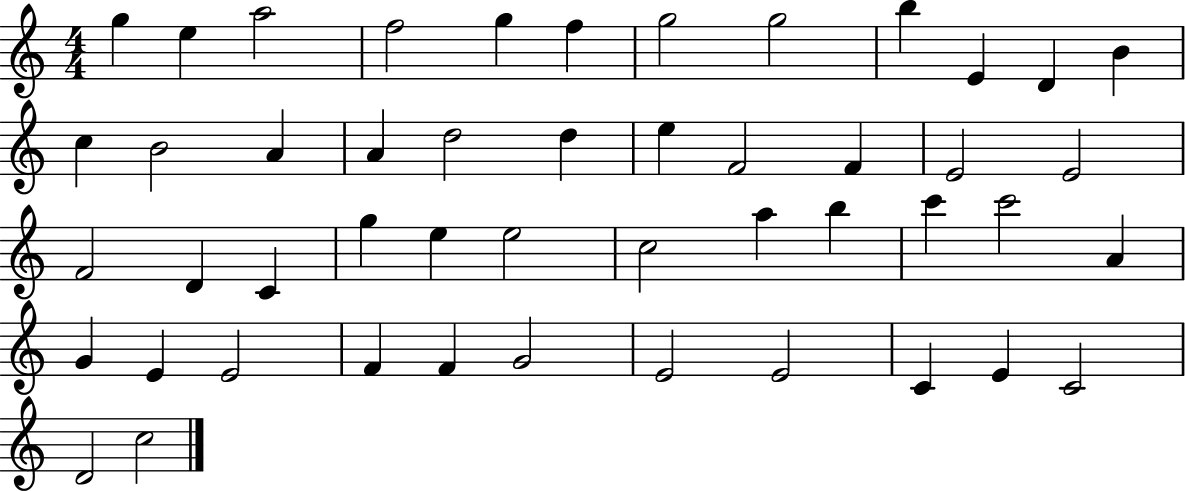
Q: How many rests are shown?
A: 0